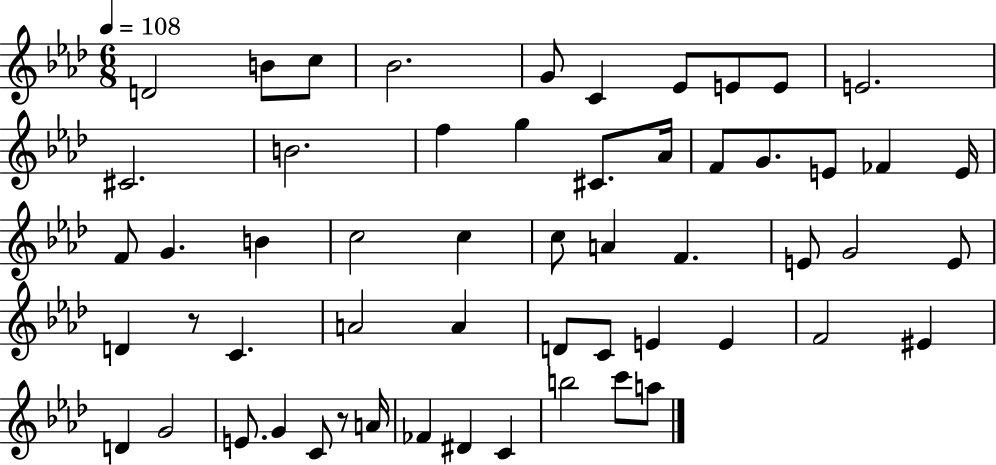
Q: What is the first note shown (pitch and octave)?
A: D4